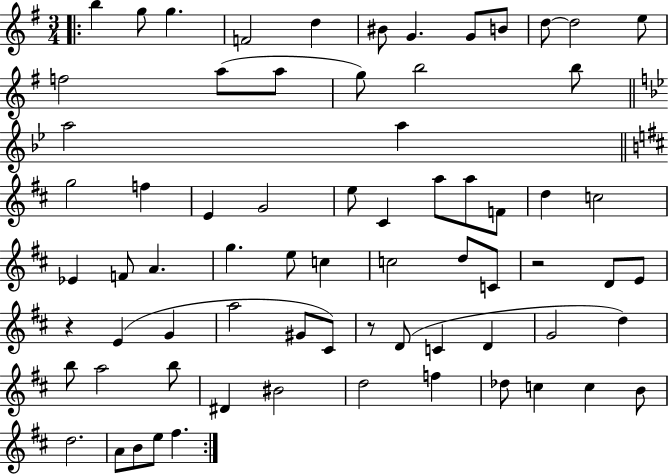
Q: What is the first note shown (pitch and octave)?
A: B5